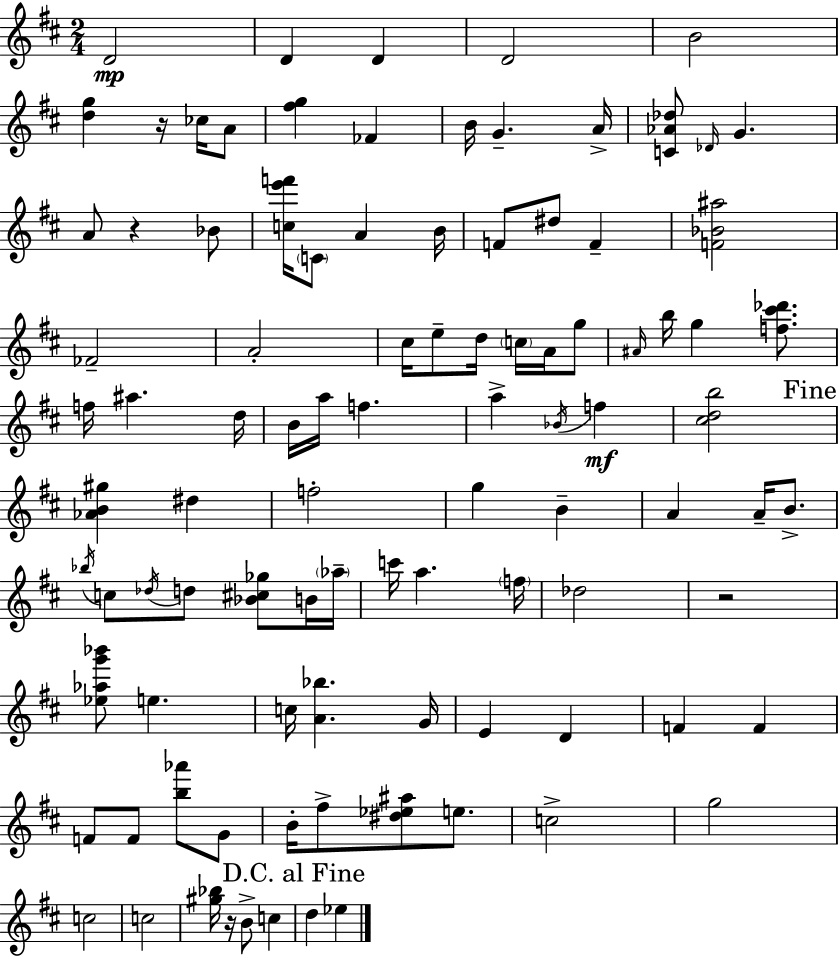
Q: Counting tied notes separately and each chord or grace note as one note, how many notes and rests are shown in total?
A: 97